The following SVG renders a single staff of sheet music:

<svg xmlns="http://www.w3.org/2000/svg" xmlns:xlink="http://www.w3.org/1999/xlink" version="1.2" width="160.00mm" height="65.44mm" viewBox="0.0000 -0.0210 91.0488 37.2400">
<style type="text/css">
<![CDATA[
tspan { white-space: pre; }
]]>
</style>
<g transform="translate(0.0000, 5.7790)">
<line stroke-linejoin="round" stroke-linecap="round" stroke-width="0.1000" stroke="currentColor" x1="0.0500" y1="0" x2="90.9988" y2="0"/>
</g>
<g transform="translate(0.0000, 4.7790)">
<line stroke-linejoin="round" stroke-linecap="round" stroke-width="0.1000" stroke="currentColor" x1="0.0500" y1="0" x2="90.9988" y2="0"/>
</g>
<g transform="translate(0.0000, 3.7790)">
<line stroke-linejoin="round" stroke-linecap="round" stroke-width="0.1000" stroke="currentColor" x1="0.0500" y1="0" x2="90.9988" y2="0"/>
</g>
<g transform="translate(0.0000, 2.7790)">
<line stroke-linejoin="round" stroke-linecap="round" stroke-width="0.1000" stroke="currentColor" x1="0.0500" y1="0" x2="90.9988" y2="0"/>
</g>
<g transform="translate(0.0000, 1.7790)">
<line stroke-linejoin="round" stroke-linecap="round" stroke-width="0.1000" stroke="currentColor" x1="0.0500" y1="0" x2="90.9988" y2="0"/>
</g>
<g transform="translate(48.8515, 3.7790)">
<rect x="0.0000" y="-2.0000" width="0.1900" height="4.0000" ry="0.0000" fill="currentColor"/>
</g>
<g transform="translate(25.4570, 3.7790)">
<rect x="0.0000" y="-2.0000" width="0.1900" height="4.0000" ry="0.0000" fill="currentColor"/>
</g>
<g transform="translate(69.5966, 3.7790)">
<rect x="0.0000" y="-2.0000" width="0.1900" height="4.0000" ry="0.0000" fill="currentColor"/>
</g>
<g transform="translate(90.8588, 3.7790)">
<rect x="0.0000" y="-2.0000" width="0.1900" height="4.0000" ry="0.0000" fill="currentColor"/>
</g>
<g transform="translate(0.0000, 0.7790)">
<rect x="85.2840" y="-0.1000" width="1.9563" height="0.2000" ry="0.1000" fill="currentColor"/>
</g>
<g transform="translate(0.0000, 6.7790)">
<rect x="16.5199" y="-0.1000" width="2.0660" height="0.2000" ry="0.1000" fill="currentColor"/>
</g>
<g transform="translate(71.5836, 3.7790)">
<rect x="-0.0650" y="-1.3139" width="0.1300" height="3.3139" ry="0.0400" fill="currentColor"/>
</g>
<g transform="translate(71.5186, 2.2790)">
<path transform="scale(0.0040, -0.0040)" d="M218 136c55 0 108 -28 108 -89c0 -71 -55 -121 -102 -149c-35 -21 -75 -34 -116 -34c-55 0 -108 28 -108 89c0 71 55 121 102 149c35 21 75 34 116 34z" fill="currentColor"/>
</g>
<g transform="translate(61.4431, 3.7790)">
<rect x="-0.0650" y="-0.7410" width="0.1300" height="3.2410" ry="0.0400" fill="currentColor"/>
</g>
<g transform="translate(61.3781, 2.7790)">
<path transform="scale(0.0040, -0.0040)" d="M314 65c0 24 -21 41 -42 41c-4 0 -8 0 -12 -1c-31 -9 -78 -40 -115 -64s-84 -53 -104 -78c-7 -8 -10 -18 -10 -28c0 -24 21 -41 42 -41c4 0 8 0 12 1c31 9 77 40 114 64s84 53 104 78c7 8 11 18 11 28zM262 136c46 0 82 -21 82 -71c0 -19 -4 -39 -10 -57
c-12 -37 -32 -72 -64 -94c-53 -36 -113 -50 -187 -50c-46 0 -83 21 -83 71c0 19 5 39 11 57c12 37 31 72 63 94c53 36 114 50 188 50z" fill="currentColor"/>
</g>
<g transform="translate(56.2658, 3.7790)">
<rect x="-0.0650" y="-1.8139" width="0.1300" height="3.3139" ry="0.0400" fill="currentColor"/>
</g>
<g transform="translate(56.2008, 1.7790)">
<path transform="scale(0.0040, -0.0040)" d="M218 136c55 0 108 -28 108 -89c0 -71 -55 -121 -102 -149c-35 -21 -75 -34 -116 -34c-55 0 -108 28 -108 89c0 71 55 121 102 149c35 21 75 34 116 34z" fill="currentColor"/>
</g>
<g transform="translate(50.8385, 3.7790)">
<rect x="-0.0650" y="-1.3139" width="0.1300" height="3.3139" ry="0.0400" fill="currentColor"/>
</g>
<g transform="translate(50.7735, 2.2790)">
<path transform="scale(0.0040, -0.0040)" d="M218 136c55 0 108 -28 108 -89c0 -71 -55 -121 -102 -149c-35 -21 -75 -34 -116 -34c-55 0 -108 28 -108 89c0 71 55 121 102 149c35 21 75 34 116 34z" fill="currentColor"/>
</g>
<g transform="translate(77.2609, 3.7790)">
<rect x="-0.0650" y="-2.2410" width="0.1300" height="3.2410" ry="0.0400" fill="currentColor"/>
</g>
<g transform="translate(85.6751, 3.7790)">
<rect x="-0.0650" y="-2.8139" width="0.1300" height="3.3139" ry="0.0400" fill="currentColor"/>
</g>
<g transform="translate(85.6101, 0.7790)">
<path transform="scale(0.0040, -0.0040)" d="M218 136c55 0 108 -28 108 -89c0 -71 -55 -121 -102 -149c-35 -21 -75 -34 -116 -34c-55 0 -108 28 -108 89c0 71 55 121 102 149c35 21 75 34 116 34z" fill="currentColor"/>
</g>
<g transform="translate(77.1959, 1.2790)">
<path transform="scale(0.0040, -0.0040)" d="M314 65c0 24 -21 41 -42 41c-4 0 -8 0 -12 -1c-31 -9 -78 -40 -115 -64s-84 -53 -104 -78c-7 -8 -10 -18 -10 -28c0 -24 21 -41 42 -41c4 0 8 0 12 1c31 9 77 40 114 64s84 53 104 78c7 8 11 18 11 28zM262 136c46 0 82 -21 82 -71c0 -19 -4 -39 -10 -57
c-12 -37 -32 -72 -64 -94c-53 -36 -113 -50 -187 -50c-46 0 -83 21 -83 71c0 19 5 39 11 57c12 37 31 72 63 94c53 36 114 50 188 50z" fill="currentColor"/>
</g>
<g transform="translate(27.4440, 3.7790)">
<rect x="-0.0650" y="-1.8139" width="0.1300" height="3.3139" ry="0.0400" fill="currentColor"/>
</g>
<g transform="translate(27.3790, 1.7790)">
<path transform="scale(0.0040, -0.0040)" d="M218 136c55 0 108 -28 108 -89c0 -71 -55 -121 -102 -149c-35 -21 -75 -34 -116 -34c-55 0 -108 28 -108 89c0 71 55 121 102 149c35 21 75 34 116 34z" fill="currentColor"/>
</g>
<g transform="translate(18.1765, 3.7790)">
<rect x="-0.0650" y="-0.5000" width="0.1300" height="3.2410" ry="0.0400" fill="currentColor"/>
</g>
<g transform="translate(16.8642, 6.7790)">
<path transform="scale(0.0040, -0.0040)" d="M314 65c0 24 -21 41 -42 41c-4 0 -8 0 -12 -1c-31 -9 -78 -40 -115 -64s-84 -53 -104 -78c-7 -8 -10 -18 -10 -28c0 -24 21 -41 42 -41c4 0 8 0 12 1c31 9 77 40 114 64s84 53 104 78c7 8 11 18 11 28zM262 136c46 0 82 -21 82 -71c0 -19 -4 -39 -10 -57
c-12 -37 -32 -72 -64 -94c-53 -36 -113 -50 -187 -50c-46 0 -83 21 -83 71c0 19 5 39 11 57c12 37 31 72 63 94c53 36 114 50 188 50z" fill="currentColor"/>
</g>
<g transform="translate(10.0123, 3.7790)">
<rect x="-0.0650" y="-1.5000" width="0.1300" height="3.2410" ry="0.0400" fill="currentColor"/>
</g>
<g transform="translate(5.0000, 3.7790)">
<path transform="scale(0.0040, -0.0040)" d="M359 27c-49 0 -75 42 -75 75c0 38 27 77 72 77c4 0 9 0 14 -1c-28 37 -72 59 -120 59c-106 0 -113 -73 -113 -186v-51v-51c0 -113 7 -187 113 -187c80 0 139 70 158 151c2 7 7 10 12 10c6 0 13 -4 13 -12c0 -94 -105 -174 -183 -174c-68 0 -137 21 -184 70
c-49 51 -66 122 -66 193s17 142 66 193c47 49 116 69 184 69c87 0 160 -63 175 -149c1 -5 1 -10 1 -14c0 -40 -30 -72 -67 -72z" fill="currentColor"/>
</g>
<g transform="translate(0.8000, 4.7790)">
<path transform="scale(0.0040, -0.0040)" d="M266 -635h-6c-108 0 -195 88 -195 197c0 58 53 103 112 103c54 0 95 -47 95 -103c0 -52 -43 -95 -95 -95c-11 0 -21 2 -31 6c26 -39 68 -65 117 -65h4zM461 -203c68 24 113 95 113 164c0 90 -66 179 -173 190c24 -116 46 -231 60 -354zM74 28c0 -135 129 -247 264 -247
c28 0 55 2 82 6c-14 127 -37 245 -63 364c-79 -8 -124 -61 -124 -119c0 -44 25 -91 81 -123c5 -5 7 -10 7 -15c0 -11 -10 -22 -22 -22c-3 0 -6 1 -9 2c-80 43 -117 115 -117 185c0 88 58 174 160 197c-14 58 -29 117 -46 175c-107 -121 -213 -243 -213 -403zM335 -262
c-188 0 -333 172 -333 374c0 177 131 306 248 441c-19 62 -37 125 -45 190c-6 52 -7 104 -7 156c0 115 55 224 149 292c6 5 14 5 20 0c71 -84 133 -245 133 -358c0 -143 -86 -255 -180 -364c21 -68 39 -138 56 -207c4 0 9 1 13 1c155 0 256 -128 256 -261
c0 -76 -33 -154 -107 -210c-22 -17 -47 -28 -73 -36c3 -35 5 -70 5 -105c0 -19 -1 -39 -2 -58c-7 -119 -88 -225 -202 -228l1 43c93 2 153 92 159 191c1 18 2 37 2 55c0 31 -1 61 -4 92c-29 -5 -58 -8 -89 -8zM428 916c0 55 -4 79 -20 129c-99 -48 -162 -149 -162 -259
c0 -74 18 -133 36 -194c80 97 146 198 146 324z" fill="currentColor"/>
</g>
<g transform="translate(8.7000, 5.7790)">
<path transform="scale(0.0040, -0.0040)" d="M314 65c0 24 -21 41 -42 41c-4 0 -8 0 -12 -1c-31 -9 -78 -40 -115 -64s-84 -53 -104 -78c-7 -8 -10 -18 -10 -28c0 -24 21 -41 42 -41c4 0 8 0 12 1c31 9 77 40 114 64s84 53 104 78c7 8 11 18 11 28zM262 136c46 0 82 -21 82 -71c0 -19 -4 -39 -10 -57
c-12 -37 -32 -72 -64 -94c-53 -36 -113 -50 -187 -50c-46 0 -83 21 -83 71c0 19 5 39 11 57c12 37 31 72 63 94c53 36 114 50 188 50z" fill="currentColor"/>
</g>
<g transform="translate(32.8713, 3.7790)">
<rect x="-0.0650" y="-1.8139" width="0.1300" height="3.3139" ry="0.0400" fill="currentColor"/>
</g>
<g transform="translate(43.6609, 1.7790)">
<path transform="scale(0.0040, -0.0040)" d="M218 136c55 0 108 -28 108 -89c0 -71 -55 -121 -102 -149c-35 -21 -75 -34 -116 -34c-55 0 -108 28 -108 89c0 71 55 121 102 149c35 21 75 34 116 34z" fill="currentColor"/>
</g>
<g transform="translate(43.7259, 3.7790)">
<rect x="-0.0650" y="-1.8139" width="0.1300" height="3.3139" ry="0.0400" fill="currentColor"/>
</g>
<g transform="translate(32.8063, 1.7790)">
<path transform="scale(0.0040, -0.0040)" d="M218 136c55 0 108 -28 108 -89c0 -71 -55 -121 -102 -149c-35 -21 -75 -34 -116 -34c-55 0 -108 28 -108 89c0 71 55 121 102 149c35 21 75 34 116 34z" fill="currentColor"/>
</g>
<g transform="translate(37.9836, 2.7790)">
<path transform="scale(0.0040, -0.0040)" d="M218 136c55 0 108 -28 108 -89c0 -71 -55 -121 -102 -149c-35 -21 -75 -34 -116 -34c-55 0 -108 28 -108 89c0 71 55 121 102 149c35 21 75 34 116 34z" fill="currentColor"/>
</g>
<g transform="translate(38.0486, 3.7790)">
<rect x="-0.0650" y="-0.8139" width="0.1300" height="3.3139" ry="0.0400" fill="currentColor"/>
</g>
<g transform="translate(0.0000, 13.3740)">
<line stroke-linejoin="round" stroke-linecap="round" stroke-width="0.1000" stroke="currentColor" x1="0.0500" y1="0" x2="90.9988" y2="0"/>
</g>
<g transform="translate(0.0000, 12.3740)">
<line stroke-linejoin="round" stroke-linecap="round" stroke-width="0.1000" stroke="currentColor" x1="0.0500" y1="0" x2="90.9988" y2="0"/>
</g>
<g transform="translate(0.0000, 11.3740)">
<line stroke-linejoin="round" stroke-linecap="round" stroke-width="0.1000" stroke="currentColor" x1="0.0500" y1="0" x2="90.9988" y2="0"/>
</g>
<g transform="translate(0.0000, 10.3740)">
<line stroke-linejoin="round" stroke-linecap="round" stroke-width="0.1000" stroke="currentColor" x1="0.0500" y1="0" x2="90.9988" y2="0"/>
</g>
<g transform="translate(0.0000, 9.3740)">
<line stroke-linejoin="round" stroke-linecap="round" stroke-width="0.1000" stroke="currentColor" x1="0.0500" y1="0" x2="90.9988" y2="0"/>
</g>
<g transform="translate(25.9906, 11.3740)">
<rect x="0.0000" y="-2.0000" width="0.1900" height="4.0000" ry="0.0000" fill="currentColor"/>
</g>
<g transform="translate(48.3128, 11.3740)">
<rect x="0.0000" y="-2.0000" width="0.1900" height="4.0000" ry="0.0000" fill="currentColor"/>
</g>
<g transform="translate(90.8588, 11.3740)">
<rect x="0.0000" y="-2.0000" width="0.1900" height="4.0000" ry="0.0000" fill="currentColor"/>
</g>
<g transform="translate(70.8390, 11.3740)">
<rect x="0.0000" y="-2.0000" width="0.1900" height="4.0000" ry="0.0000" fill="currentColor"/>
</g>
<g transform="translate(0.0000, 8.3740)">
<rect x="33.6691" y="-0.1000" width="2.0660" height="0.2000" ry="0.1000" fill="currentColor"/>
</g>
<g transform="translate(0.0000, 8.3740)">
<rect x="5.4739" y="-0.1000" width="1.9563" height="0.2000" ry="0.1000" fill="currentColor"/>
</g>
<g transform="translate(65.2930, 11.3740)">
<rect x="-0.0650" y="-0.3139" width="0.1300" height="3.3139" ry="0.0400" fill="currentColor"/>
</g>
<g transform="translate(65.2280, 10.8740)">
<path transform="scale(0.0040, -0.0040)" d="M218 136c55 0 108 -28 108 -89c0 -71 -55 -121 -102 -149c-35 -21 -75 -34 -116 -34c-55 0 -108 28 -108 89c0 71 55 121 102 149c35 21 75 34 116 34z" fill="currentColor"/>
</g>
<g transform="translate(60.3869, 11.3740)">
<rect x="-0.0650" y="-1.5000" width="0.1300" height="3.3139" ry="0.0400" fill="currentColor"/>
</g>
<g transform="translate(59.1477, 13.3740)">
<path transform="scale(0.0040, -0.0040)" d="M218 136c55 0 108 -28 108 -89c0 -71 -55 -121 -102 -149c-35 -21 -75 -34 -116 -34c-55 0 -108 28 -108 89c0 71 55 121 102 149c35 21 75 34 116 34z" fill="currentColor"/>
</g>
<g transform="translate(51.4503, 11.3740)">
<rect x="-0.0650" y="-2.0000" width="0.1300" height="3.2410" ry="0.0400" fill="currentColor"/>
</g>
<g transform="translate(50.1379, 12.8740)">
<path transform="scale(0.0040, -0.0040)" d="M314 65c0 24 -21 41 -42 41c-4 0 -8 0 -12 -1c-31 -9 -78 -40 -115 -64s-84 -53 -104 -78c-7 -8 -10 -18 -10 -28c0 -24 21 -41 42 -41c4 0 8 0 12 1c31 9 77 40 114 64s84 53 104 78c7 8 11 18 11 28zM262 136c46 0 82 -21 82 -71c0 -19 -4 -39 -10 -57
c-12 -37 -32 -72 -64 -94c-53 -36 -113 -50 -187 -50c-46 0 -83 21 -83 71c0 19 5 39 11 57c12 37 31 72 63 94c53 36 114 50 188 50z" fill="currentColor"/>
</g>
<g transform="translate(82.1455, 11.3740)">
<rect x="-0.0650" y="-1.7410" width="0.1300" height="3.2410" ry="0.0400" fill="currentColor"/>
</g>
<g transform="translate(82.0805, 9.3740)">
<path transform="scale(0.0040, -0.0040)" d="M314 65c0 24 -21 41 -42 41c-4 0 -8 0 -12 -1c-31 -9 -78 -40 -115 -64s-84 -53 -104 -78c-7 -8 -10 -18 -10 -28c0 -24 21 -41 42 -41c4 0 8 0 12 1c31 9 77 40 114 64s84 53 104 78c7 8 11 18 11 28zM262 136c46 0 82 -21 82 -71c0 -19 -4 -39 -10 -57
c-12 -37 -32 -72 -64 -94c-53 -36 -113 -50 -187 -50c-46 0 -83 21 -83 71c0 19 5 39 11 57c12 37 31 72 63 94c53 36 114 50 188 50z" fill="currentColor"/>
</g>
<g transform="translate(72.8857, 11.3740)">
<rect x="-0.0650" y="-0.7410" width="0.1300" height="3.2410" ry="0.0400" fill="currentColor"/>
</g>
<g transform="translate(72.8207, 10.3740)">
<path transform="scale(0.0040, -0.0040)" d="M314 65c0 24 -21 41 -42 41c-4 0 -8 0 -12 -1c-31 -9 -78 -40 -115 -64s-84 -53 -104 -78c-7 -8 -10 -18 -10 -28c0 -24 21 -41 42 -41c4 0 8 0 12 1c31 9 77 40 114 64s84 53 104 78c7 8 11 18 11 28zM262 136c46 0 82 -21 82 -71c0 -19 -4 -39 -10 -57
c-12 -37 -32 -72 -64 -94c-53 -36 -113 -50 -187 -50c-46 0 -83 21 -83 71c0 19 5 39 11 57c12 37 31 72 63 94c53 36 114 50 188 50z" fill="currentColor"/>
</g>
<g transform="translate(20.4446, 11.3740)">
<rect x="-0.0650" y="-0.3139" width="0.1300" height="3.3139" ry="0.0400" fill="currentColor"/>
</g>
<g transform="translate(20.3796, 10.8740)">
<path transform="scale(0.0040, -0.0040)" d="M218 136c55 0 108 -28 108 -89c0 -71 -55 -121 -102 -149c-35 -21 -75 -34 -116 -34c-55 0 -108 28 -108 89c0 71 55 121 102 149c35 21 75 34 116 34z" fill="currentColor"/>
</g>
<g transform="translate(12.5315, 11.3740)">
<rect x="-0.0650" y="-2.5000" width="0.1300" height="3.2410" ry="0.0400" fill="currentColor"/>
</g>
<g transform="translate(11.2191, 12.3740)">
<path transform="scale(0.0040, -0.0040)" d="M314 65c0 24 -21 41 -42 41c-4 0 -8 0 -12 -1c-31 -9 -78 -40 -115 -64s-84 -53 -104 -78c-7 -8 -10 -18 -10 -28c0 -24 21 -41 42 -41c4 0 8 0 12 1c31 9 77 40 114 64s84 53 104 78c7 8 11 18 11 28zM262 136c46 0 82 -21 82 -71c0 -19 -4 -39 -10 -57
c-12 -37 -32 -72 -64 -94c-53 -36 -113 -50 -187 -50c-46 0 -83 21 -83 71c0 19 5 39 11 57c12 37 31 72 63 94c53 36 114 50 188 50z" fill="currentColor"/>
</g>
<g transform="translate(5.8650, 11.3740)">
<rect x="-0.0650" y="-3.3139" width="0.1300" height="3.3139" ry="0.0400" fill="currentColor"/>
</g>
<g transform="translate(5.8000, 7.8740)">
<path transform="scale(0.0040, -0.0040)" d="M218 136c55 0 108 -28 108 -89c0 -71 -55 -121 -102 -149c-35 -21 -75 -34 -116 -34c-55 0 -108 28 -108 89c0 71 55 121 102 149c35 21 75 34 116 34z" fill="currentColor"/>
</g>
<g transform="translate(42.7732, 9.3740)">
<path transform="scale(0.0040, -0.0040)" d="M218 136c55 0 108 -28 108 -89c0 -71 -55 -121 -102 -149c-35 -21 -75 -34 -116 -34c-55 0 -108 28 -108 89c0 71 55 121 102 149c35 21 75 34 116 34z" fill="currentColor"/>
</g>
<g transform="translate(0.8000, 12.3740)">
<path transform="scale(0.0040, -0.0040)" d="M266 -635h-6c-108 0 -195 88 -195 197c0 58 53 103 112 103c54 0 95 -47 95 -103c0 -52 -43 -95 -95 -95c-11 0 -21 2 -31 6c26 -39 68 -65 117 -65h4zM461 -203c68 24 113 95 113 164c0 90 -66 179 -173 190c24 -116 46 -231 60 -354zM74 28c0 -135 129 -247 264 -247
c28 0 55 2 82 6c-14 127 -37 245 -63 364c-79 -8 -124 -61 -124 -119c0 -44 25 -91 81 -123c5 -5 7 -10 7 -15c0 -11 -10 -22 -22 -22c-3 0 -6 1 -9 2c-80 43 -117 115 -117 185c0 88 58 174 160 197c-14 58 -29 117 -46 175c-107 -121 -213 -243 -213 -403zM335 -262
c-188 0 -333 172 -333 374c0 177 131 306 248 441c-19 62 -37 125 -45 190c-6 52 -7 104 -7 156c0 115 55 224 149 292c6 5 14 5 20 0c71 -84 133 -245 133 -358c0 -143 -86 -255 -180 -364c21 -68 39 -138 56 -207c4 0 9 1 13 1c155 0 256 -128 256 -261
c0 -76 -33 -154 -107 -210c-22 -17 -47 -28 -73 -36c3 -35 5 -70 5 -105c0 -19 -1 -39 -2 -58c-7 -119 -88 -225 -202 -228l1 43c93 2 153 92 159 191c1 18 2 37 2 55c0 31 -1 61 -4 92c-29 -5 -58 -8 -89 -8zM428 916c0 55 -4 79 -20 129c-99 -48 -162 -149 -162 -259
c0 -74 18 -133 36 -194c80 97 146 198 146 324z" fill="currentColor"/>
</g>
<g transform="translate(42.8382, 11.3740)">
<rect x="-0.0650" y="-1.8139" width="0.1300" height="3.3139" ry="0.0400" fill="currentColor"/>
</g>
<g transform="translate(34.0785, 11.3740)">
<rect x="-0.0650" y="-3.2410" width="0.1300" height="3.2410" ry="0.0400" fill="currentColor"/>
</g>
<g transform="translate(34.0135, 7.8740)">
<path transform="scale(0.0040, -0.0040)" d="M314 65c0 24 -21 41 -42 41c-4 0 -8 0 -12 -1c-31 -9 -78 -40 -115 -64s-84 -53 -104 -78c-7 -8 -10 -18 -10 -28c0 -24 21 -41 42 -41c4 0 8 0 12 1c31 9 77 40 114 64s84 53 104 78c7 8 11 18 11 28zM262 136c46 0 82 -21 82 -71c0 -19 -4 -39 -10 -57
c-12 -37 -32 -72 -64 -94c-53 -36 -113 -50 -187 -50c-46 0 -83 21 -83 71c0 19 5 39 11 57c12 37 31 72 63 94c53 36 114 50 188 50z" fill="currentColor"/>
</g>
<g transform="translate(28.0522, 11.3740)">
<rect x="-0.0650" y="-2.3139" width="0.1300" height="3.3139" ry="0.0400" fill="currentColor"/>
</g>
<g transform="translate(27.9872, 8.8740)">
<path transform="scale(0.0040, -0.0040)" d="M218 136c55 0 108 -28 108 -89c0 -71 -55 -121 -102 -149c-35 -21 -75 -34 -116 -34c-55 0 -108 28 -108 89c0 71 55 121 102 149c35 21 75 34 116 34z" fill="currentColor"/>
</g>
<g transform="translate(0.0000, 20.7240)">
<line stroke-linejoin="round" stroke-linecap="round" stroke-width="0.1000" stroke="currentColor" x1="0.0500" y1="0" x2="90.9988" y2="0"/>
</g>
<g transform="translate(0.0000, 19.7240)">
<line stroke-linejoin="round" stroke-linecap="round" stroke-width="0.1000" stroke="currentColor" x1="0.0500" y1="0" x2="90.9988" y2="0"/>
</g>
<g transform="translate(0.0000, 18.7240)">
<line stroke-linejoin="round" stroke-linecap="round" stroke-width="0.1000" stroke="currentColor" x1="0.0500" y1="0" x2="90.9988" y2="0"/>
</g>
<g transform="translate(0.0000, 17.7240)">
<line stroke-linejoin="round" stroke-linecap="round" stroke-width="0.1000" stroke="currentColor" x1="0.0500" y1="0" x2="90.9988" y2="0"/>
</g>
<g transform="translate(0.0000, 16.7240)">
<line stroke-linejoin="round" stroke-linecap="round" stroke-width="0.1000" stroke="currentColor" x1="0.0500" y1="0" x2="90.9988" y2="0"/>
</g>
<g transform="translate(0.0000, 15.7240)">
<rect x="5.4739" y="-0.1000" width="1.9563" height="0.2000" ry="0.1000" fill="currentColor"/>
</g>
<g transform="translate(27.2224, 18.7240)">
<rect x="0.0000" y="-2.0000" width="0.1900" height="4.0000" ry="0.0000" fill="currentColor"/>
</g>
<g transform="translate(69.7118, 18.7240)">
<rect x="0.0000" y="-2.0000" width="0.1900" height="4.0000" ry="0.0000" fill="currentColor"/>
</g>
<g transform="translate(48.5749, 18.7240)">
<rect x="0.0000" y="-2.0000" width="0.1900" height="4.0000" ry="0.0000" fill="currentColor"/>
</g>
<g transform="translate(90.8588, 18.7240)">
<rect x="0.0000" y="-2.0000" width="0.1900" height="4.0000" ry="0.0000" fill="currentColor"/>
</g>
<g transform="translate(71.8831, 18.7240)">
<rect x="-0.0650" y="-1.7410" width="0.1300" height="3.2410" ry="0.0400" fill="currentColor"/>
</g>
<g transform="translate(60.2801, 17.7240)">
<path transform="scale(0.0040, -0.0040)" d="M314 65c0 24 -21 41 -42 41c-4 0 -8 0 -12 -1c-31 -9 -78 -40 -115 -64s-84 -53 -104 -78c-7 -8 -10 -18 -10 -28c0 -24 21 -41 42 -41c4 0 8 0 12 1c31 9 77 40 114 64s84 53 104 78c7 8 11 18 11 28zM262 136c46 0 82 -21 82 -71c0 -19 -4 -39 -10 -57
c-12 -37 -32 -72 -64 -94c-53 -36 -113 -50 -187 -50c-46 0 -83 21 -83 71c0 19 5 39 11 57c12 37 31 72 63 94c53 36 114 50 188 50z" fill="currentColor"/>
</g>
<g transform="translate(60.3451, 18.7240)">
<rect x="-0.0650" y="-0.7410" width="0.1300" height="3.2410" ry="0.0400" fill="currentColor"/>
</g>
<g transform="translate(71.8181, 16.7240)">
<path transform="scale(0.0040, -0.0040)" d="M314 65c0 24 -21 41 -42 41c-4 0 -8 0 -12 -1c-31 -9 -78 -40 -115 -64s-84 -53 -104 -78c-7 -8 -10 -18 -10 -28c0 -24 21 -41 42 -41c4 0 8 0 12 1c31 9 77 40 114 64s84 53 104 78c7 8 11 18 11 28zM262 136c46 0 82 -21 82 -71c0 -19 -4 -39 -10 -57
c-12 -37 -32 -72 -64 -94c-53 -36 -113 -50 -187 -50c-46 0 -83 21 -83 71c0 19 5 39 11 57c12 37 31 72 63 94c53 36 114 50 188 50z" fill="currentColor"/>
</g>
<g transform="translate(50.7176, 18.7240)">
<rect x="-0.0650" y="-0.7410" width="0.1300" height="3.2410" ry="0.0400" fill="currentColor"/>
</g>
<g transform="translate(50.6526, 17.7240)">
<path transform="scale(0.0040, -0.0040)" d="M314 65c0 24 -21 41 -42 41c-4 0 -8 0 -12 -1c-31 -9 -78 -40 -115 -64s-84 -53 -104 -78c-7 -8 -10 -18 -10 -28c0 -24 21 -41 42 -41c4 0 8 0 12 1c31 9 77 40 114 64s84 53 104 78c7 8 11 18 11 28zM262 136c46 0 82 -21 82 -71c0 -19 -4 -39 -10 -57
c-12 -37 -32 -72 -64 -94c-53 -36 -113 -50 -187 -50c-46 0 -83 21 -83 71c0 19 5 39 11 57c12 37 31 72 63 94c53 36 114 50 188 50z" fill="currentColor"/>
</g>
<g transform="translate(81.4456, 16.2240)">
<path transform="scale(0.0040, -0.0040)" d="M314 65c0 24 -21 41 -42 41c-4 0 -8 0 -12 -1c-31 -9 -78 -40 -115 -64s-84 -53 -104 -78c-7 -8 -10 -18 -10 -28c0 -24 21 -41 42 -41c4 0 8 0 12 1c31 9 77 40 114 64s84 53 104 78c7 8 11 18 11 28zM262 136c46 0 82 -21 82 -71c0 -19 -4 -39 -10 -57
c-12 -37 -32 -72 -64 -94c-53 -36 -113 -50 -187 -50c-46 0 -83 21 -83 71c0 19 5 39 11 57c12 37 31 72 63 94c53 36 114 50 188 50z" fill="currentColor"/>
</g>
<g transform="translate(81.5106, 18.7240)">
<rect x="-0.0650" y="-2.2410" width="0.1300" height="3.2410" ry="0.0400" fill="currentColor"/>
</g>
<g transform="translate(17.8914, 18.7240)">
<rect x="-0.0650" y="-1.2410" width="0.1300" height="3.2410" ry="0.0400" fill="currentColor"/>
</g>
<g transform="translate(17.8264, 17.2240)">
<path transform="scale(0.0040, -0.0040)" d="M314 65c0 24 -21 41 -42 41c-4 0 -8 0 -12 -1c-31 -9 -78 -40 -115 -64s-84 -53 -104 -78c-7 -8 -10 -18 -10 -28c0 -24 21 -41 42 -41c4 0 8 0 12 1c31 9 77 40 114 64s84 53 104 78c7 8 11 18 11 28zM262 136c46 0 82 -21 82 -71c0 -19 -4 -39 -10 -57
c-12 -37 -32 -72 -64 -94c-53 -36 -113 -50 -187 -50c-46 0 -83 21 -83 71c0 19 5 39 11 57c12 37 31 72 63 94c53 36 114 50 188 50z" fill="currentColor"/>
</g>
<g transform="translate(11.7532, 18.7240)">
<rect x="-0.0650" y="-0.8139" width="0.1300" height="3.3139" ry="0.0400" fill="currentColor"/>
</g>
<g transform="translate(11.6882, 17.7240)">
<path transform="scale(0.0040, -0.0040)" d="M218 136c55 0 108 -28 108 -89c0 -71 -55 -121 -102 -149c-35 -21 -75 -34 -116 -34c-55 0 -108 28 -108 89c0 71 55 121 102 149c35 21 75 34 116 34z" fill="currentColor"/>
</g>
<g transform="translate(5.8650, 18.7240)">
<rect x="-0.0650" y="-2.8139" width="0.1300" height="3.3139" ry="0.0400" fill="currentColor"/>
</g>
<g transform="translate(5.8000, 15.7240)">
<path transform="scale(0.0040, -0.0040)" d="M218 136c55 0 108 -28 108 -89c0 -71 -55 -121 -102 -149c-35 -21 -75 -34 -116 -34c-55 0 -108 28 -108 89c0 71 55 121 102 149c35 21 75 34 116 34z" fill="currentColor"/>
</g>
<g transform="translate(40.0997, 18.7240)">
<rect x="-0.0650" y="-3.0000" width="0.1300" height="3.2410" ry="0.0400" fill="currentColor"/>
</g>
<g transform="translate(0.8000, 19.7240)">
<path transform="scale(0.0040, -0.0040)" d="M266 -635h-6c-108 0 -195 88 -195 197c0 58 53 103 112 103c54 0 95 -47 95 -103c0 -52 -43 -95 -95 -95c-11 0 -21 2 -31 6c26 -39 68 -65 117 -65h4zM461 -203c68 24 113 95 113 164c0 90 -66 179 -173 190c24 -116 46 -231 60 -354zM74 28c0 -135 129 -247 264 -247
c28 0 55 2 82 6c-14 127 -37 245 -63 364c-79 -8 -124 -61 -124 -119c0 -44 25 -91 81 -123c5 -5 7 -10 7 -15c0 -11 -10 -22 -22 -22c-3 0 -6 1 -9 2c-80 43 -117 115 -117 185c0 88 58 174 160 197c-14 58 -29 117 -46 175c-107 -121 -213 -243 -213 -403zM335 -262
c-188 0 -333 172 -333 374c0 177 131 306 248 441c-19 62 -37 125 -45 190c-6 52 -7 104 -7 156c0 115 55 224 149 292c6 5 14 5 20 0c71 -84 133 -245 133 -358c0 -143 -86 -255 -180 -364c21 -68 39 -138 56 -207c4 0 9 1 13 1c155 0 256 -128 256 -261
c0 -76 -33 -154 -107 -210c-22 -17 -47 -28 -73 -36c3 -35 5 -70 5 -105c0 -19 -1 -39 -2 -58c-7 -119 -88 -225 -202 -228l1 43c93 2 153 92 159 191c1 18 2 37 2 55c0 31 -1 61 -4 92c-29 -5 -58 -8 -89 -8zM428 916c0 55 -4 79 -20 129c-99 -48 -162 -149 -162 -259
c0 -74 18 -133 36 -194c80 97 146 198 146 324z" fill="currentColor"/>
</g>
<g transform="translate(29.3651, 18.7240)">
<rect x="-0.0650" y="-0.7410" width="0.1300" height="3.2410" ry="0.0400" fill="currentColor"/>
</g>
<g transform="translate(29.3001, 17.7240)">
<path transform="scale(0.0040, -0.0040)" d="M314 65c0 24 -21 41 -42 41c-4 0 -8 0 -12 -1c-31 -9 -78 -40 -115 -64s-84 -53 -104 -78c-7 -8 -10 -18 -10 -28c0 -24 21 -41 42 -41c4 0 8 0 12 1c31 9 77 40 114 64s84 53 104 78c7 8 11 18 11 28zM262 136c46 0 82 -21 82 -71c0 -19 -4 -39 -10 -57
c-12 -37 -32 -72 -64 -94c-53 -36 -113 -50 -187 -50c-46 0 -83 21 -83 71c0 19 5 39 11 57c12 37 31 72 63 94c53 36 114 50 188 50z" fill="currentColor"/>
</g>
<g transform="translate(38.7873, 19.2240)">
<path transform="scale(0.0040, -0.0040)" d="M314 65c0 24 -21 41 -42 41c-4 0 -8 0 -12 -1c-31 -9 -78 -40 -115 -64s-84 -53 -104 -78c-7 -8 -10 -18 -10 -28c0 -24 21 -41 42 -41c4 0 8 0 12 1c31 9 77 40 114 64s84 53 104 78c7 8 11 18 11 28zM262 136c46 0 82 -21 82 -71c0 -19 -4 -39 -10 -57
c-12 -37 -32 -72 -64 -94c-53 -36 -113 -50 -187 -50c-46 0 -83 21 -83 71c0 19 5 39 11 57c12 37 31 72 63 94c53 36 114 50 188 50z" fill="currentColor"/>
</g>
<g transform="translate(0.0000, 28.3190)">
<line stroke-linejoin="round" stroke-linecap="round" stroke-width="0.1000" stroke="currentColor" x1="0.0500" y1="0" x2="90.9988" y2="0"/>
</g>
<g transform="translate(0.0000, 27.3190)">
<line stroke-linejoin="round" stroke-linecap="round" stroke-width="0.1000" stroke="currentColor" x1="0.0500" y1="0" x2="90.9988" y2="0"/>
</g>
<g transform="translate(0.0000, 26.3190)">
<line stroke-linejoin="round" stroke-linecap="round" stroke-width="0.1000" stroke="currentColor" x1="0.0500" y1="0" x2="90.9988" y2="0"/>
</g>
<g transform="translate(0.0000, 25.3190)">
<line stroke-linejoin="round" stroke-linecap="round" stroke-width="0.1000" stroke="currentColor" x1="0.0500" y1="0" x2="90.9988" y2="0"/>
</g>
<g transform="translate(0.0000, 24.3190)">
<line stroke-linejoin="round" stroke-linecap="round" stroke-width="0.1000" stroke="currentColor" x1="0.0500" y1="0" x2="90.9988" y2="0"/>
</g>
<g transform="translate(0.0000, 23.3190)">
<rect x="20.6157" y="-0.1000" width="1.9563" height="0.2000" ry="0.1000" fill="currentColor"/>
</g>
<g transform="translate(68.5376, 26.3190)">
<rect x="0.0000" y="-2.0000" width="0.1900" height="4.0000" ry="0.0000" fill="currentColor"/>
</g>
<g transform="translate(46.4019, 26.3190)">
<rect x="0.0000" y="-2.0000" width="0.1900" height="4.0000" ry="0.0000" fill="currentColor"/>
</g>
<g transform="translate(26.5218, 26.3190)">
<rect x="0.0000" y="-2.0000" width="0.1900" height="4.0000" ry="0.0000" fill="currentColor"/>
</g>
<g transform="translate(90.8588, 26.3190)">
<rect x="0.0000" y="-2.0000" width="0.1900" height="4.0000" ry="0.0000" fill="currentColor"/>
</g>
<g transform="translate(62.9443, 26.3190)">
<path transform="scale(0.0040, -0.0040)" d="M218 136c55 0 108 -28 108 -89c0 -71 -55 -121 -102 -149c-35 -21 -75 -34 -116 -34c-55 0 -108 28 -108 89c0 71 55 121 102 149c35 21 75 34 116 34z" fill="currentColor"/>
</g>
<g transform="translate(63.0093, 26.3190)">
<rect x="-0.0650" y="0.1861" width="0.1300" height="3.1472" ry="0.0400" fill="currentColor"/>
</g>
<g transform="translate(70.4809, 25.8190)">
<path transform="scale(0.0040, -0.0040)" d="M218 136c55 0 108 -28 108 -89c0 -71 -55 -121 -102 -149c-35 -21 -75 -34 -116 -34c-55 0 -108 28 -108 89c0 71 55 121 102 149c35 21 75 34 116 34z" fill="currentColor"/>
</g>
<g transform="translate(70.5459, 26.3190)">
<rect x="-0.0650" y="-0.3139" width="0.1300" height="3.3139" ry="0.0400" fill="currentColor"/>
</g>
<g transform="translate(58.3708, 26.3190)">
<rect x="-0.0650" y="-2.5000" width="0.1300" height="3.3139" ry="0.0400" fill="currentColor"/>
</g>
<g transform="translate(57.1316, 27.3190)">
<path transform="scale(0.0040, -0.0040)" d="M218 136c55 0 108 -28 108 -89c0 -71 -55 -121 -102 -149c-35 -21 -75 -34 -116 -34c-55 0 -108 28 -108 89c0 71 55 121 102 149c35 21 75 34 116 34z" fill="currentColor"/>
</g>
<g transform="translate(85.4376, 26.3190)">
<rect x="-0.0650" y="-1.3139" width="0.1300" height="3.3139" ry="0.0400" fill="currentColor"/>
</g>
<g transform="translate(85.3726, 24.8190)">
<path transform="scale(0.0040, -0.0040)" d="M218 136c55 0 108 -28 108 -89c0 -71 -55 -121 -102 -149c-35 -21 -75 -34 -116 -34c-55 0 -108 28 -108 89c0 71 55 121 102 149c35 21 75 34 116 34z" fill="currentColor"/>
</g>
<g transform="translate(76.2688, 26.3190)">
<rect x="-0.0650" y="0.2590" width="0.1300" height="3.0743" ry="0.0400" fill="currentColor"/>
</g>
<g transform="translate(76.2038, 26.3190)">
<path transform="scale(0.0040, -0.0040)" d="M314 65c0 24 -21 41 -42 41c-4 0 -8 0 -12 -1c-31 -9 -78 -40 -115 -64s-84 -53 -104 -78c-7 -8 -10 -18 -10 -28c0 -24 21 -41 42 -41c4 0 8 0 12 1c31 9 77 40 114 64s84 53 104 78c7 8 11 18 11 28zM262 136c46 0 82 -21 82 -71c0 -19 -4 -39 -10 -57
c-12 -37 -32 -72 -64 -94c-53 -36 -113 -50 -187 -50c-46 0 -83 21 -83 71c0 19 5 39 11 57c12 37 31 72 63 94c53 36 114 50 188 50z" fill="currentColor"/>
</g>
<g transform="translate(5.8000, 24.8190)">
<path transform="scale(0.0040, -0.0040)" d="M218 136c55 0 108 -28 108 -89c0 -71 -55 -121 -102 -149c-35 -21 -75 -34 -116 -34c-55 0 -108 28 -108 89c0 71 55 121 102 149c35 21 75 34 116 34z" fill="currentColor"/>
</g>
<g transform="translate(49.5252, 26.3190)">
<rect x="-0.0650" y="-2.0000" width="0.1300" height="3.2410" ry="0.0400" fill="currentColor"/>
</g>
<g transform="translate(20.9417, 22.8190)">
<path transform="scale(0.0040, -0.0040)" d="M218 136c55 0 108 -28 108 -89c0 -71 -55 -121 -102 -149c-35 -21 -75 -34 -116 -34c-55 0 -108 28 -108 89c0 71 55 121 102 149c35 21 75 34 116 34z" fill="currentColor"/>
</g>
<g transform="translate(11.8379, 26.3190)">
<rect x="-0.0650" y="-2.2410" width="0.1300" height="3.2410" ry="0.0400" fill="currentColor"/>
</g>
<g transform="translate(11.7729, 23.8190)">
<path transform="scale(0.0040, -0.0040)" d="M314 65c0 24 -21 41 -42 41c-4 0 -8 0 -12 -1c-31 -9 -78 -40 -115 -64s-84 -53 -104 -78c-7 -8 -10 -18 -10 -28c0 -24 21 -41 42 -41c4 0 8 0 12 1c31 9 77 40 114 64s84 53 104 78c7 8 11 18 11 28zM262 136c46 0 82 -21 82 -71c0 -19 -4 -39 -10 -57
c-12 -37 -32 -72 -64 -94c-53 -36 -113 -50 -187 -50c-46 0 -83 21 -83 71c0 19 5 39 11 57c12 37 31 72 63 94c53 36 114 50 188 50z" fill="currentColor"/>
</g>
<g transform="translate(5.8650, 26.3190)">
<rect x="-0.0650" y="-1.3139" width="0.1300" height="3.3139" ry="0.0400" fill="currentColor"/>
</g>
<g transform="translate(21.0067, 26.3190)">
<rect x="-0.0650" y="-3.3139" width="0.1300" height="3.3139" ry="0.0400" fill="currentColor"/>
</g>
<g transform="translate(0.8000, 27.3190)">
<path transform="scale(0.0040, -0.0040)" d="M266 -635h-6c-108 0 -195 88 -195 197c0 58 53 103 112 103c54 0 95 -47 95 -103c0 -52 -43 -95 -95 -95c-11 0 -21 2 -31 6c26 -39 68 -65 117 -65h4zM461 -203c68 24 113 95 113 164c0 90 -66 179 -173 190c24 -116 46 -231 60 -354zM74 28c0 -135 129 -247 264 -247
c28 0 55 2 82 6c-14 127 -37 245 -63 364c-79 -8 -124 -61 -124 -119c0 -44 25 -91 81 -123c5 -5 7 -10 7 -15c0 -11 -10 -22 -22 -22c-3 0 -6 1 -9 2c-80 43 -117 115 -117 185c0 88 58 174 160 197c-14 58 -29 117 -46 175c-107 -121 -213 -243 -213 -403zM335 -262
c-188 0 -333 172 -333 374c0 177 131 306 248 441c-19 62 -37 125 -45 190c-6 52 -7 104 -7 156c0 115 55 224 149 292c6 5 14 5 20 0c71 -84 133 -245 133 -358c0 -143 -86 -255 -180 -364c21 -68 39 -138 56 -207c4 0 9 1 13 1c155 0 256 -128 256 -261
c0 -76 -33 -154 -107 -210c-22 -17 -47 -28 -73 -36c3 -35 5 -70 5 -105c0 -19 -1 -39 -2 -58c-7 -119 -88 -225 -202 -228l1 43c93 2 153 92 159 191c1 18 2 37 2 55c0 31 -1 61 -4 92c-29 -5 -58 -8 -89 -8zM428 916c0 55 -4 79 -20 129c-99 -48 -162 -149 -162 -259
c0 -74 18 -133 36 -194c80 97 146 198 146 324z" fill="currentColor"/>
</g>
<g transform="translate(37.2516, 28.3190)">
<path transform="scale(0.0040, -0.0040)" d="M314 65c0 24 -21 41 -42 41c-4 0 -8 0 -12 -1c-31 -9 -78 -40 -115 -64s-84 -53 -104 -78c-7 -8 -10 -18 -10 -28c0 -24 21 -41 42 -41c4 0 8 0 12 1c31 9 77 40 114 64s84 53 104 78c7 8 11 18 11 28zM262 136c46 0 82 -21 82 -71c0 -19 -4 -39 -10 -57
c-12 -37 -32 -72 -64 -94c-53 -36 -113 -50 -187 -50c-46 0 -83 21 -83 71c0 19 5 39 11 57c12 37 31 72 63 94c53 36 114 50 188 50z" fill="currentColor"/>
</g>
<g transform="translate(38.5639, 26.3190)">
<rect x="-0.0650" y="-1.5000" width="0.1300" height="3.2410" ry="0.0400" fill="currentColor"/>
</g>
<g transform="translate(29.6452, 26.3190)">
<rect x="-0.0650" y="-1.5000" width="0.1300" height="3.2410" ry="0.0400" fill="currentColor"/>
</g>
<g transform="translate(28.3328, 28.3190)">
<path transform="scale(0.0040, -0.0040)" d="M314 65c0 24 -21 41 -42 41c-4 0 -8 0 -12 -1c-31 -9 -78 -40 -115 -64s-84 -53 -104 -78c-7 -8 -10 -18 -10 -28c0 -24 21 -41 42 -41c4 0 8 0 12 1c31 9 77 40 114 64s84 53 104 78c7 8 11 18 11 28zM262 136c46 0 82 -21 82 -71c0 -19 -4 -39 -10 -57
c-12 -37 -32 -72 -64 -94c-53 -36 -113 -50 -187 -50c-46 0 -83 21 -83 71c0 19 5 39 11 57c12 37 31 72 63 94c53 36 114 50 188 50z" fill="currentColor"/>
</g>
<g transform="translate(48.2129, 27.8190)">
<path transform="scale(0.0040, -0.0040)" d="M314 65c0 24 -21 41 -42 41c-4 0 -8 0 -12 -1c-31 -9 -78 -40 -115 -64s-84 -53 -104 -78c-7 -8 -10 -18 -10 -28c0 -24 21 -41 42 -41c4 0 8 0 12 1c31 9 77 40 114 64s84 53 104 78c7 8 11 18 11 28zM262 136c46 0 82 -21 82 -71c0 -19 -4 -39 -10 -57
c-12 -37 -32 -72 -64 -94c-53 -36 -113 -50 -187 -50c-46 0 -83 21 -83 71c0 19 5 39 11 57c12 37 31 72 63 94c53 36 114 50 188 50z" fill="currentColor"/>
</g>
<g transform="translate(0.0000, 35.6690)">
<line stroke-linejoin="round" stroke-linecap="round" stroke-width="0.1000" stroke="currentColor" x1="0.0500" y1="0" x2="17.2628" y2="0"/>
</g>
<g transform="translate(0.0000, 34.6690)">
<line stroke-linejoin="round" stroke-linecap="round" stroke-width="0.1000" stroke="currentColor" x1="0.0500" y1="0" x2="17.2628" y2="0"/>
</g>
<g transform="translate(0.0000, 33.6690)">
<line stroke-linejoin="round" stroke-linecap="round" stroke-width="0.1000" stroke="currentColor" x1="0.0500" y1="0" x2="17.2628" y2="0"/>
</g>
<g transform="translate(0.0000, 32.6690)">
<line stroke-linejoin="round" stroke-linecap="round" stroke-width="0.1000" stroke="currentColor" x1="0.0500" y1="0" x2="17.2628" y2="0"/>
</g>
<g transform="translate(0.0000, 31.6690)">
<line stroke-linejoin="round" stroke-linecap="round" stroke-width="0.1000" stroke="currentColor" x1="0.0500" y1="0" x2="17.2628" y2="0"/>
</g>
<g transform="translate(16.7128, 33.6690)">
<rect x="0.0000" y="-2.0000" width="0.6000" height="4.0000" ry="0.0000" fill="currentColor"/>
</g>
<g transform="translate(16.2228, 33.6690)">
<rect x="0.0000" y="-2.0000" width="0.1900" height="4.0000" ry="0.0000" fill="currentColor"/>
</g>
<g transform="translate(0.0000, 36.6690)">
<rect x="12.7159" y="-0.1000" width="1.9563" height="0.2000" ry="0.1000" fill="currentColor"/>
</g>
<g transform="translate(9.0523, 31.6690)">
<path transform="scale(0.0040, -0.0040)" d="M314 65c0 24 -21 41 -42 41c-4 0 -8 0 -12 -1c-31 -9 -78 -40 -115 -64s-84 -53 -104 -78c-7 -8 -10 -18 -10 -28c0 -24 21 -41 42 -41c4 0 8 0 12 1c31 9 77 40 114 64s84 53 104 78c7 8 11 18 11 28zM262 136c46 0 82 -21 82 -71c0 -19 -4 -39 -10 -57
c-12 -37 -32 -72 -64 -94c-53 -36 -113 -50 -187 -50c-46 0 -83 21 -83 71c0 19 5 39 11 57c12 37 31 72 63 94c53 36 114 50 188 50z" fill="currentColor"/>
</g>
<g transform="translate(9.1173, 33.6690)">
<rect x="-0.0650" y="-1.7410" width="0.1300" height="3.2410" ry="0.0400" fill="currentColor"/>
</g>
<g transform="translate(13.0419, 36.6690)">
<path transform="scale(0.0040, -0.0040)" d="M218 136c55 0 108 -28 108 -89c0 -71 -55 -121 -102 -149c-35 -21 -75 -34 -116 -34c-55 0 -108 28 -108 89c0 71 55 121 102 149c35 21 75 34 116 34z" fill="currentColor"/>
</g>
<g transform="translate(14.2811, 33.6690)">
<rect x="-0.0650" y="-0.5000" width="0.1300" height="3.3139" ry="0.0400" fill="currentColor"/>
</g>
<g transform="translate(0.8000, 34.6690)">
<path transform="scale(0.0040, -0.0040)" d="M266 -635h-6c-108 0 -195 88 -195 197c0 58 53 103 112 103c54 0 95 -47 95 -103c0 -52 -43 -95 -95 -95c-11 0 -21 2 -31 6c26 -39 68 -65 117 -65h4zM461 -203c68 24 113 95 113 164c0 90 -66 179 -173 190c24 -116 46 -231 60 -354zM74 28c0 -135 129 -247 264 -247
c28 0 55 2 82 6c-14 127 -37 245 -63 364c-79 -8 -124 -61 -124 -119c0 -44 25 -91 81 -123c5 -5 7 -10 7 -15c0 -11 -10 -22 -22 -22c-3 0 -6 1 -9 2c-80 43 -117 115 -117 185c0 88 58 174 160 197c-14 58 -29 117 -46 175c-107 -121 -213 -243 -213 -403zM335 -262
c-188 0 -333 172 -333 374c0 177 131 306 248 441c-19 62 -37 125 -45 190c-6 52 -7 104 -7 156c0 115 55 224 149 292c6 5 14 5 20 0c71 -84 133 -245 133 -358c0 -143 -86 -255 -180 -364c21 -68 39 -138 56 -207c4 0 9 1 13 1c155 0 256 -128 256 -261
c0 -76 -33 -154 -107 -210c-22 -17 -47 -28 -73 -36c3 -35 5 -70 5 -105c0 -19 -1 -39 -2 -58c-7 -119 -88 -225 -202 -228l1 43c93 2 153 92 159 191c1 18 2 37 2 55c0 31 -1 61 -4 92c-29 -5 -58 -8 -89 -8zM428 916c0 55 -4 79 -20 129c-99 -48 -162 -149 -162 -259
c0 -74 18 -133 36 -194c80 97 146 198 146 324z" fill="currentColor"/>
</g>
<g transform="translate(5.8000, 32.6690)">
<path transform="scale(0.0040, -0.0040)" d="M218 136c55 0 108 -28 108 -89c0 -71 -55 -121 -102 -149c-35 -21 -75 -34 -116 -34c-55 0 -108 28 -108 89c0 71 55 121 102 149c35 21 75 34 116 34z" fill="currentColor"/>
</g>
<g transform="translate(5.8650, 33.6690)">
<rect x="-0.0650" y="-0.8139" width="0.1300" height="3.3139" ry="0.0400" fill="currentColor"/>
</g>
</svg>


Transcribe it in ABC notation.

X:1
T:
M:C
L:1/8
K:C
E4 C4 | f2 f2 d2 f2 | e2 f2 d4 | e2 g4 a2 |
b2 G4 c2 | g2 b4 f2 | F4 E2 c2 | d4 f4 |
a2 d2 e4 | d4 A4 | d4 d4 | f4 g4 |
e2 g4 b2 | E4 E4 | F4 G2 B2 | c2 B4 e2 |
d2 f4 C2 |]